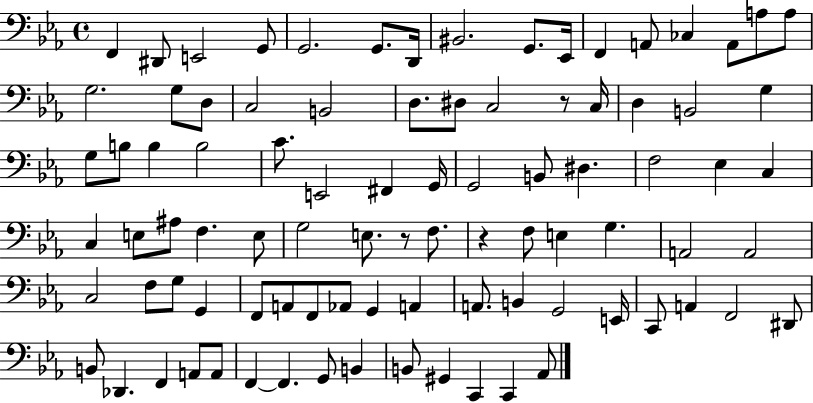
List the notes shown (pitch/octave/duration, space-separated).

F2/q D#2/e E2/h G2/e G2/h. G2/e. D2/s B#2/h. G2/e. Eb2/s F2/q A2/e Cb3/q A2/e A3/e A3/e G3/h. G3/e D3/e C3/h B2/h D3/e. D#3/e C3/h R/e C3/s D3/q B2/h G3/q G3/e B3/e B3/q B3/h C4/e. E2/h F#2/q G2/s G2/h B2/e D#3/q. F3/h Eb3/q C3/q C3/q E3/e A#3/e F3/q. E3/e G3/h E3/e. R/e F3/e. R/q F3/e E3/q G3/q. A2/h A2/h C3/h F3/e G3/e G2/q F2/e A2/e F2/e Ab2/e G2/q A2/q A2/e. B2/q G2/h E2/s C2/e A2/q F2/h D#2/e B2/e Db2/q. F2/q A2/e A2/e F2/q F2/q. G2/e B2/q B2/e G#2/q C2/q C2/q Ab2/e